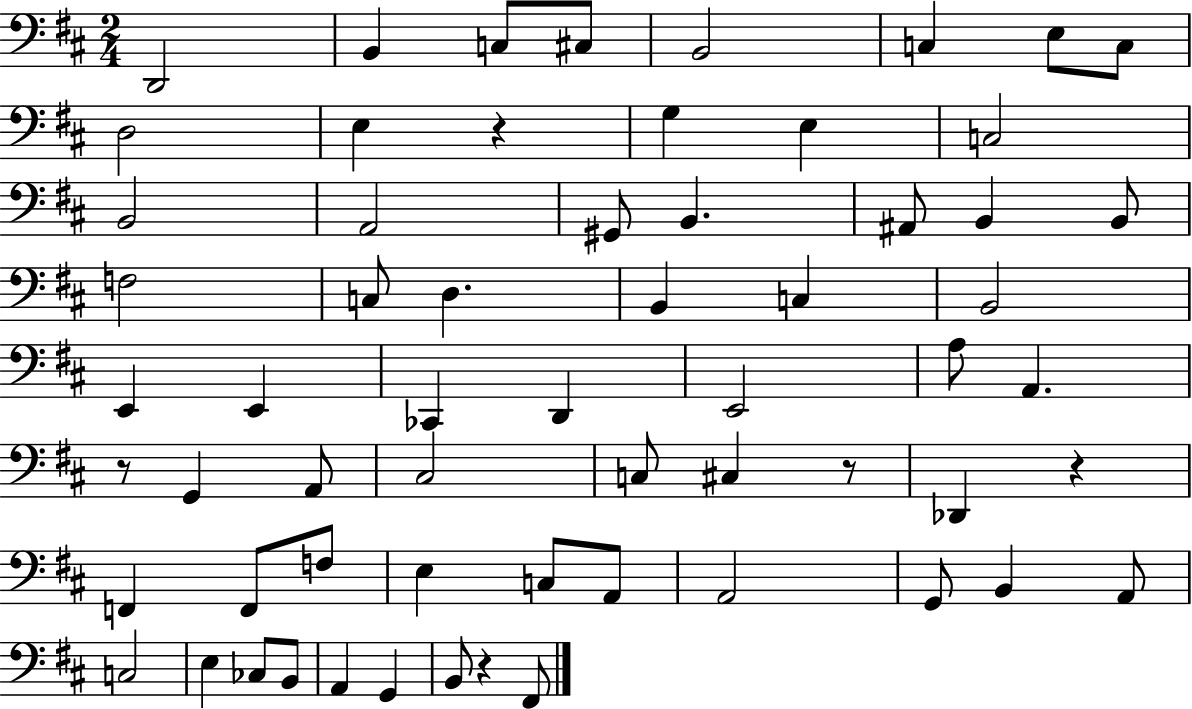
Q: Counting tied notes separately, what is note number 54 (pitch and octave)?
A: A2